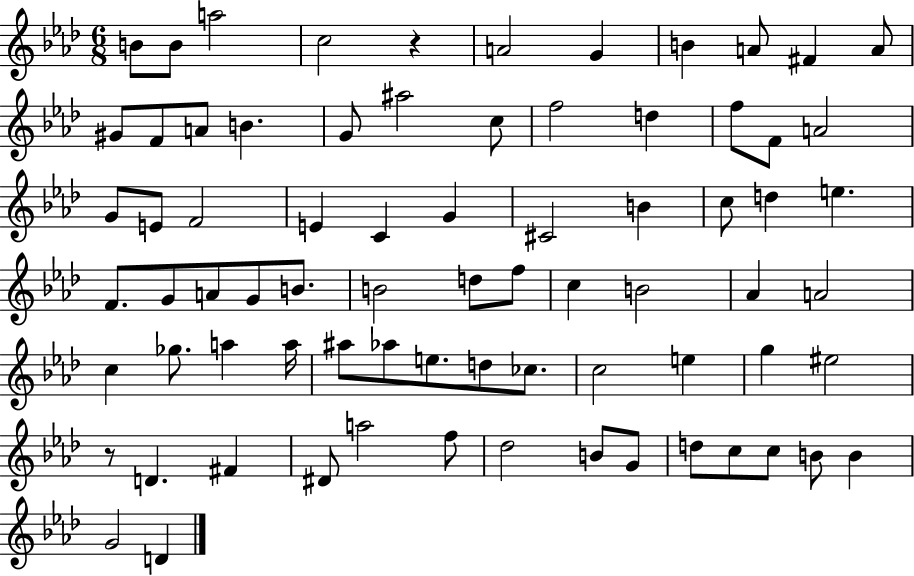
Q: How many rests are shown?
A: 2